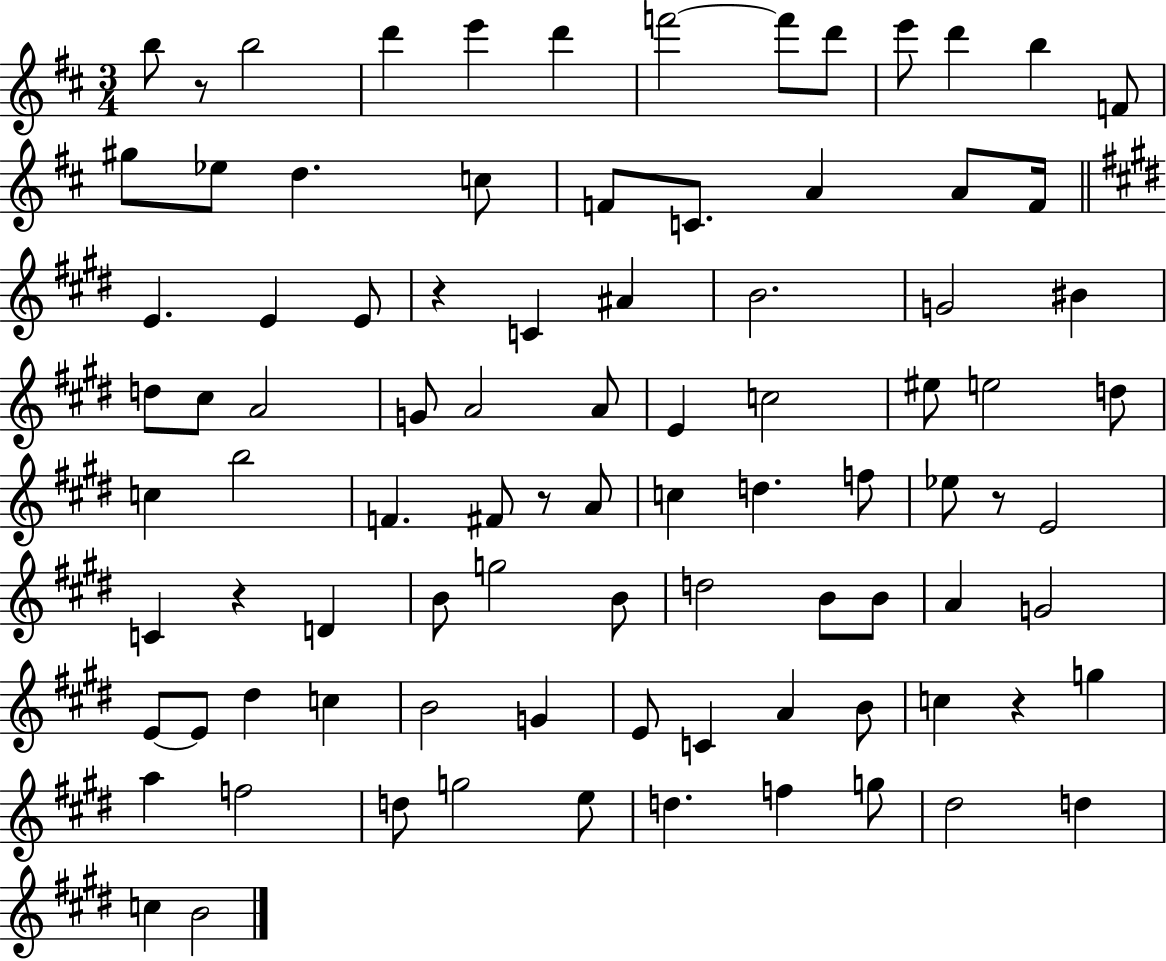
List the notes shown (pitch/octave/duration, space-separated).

B5/e R/e B5/h D6/q E6/q D6/q F6/h F6/e D6/e E6/e D6/q B5/q F4/e G#5/e Eb5/e D5/q. C5/e F4/e C4/e. A4/q A4/e F4/s E4/q. E4/q E4/e R/q C4/q A#4/q B4/h. G4/h B#4/q D5/e C#5/e A4/h G4/e A4/h A4/e E4/q C5/h E#5/e E5/h D5/e C5/q B5/h F4/q. F#4/e R/e A4/e C5/q D5/q. F5/e Eb5/e R/e E4/h C4/q R/q D4/q B4/e G5/h B4/e D5/h B4/e B4/e A4/q G4/h E4/e E4/e D#5/q C5/q B4/h G4/q E4/e C4/q A4/q B4/e C5/q R/q G5/q A5/q F5/h D5/e G5/h E5/e D5/q. F5/q G5/e D#5/h D5/q C5/q B4/h